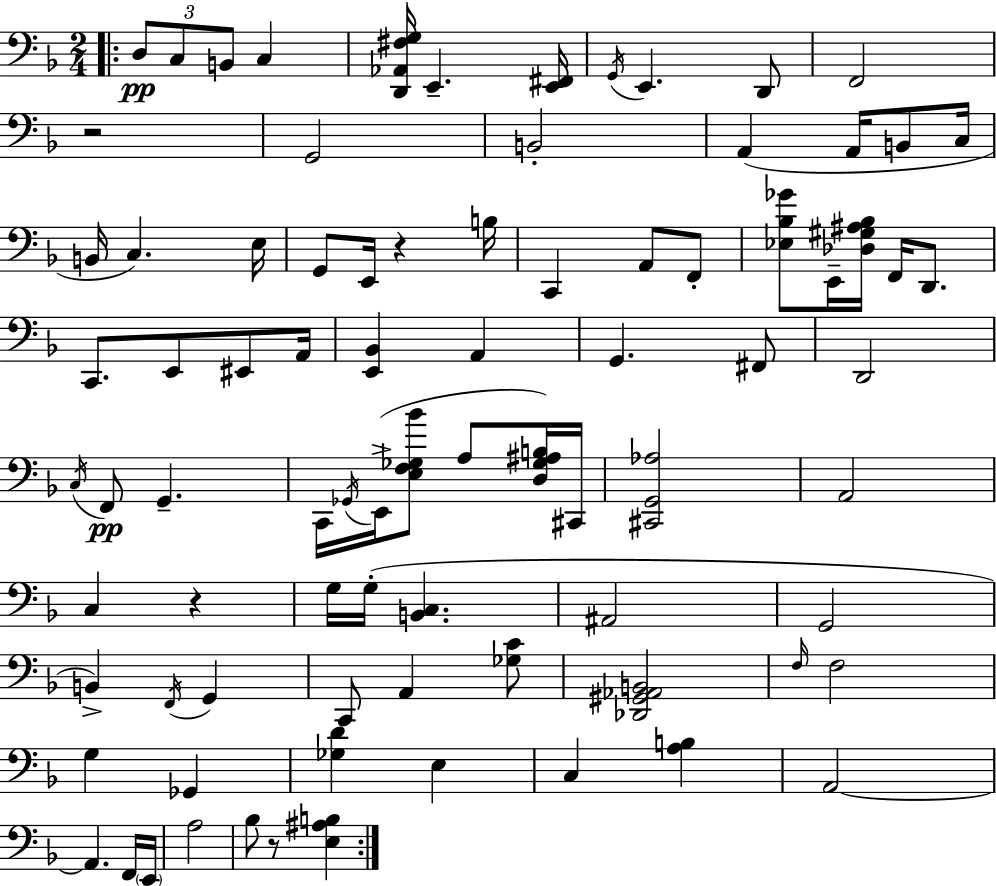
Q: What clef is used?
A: bass